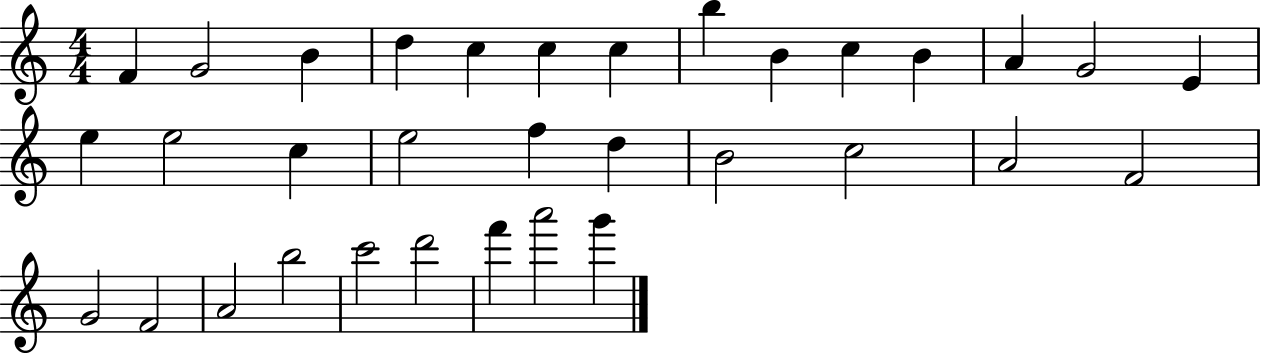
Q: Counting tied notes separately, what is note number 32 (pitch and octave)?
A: A6